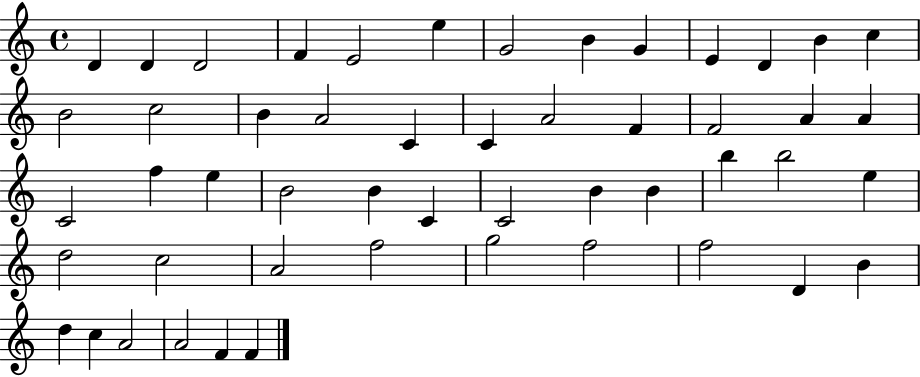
X:1
T:
M:C
L:1/8
K:C
D2 D2 D4 | F2 E4 e2 | G4 B2 G2 | E2 D2 B2 c2 |
B4 c4 | B2 A4 C2 | C2 A4 F2 | F4 A2 A2 |
C4 f2 e2 | B4 B2 C2 | C4 B2 B2 | b2 b4 e2 |
d4 c4 | A4 f4 | g4 f4 | f4 D2 B2 |
d2 c2 A4 | A4 F2 F2 |]